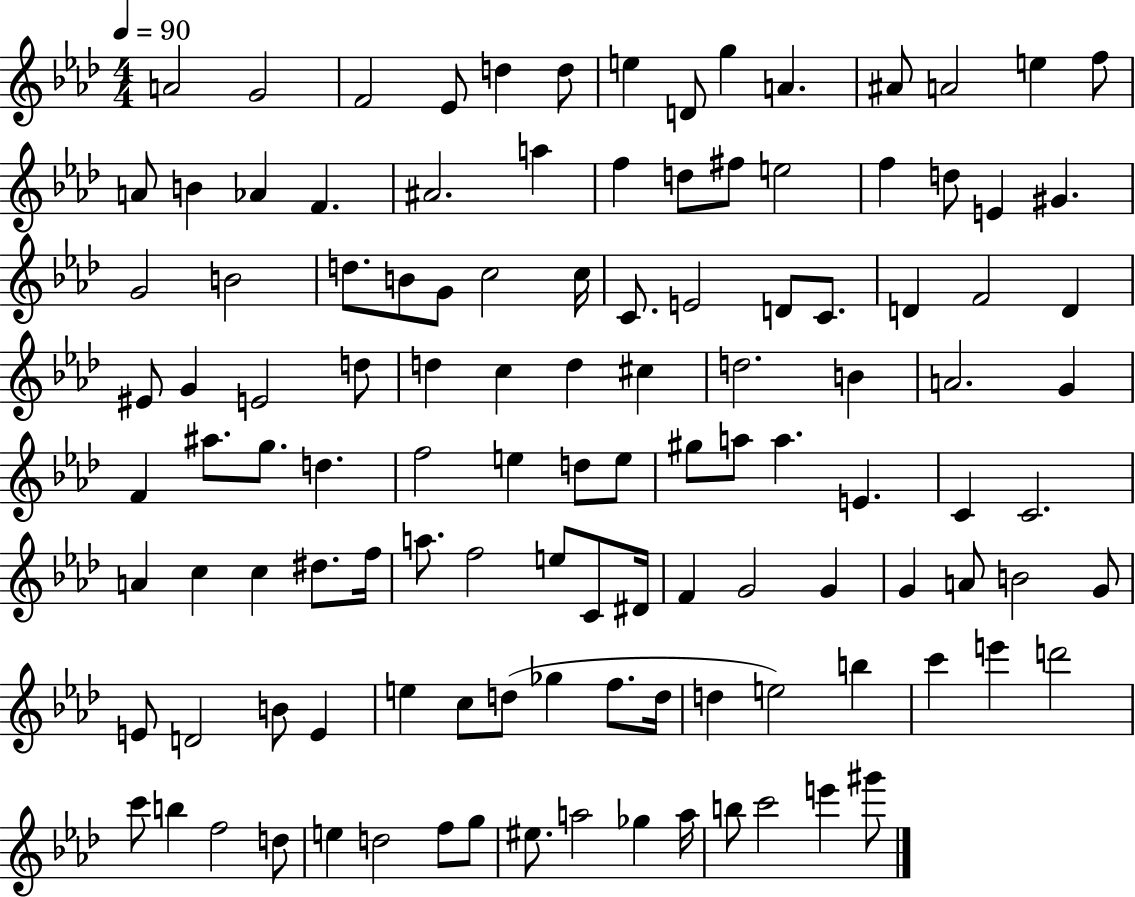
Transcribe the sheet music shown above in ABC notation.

X:1
T:
M:4/4
L:1/8
Q:1/4=90
K:Ab
=A4 G4 | F4 E =d2 =d | =e2 =D g2 =A3 | ^A =A4 =e2 f |
=A =B2 _A2 F3 | ^A6 =a2 | f2 =d ^f =e4 | f2 =d =E2 ^G3 |
G4 =B4 | =d3/2 =B G c4 c/2 | C3/2 =E4 =D C3/2 | =D2 F4 =D2 |
^E G2 =E4 =d | =d2 c2 =d2 ^c2 | =d6 =B2 | =A6 G2 |
F2 ^a3/2 g3/2 =d3 | f4 =e2 =d =e | ^g =a =a3 =E3 | C2 C6 |
=A2 c2 c2 ^d3/2 f/2 | =a3/2 f4 =e C ^D/2 | F2 G4 G2 | G2 =A =B4 G |
=E =D4 =B =E2 | =e2 c (=d _g2 f3/2 =d/2 | =d2 =e4) =b2 | c'2 =e'2 =d'4 |
c' =b2 f4 =d | =e2 =d4 f g | ^e3/2 =a4 _g2 =a/2 | =b c'4 =e'2 ^g' |]